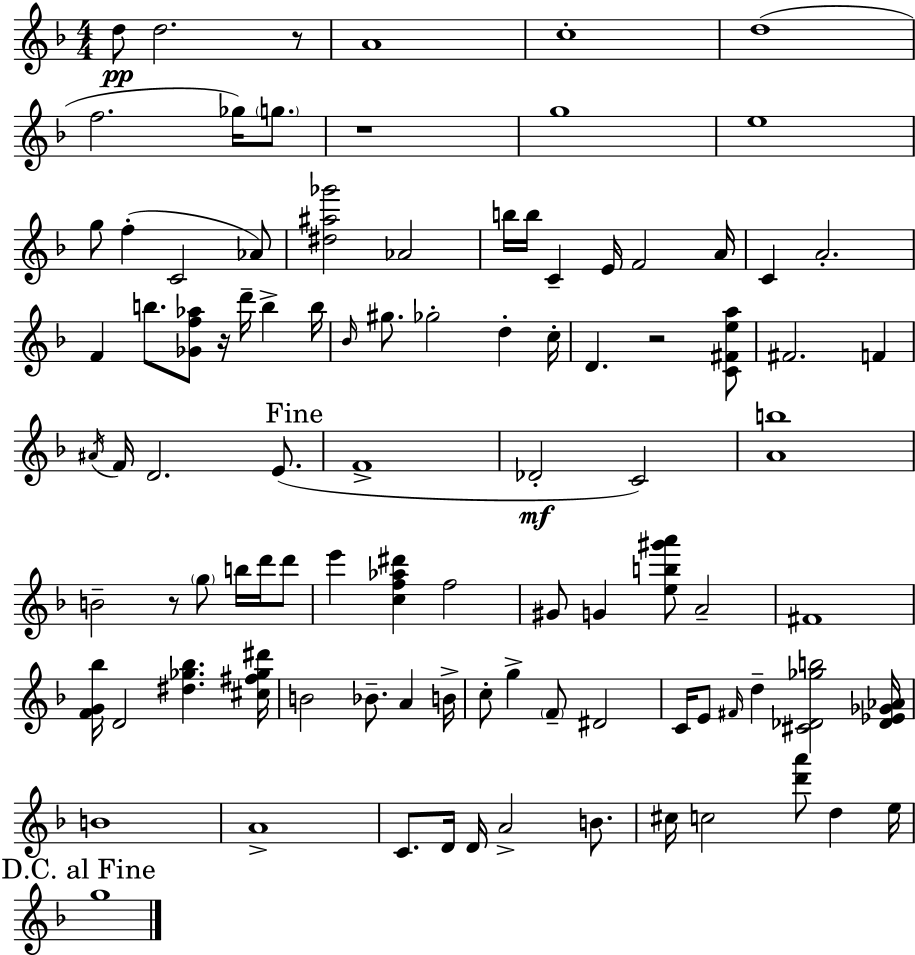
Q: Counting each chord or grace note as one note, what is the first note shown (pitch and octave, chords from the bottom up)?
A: D5